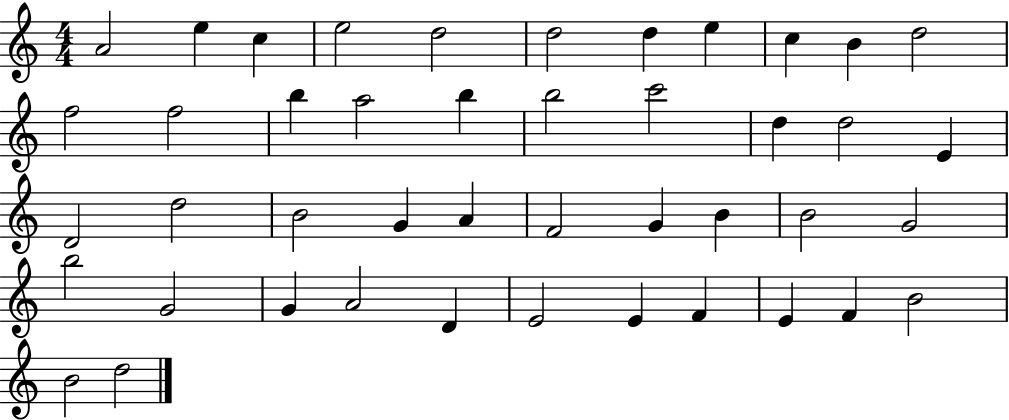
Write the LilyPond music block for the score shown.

{
  \clef treble
  \numericTimeSignature
  \time 4/4
  \key c \major
  a'2 e''4 c''4 | e''2 d''2 | d''2 d''4 e''4 | c''4 b'4 d''2 | \break f''2 f''2 | b''4 a''2 b''4 | b''2 c'''2 | d''4 d''2 e'4 | \break d'2 d''2 | b'2 g'4 a'4 | f'2 g'4 b'4 | b'2 g'2 | \break b''2 g'2 | g'4 a'2 d'4 | e'2 e'4 f'4 | e'4 f'4 b'2 | \break b'2 d''2 | \bar "|."
}